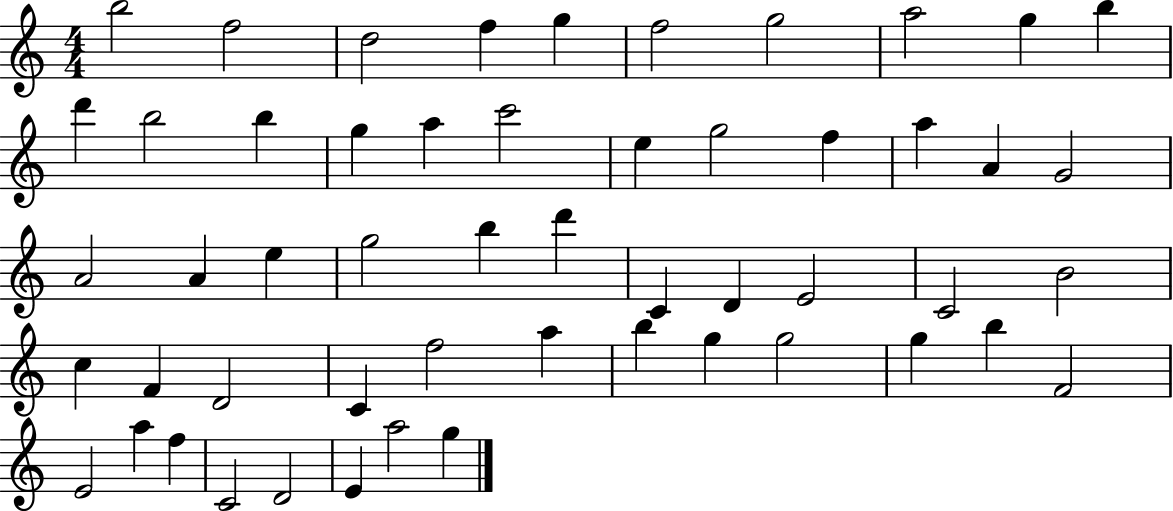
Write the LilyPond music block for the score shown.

{
  \clef treble
  \numericTimeSignature
  \time 4/4
  \key c \major
  b''2 f''2 | d''2 f''4 g''4 | f''2 g''2 | a''2 g''4 b''4 | \break d'''4 b''2 b''4 | g''4 a''4 c'''2 | e''4 g''2 f''4 | a''4 a'4 g'2 | \break a'2 a'4 e''4 | g''2 b''4 d'''4 | c'4 d'4 e'2 | c'2 b'2 | \break c''4 f'4 d'2 | c'4 f''2 a''4 | b''4 g''4 g''2 | g''4 b''4 f'2 | \break e'2 a''4 f''4 | c'2 d'2 | e'4 a''2 g''4 | \bar "|."
}